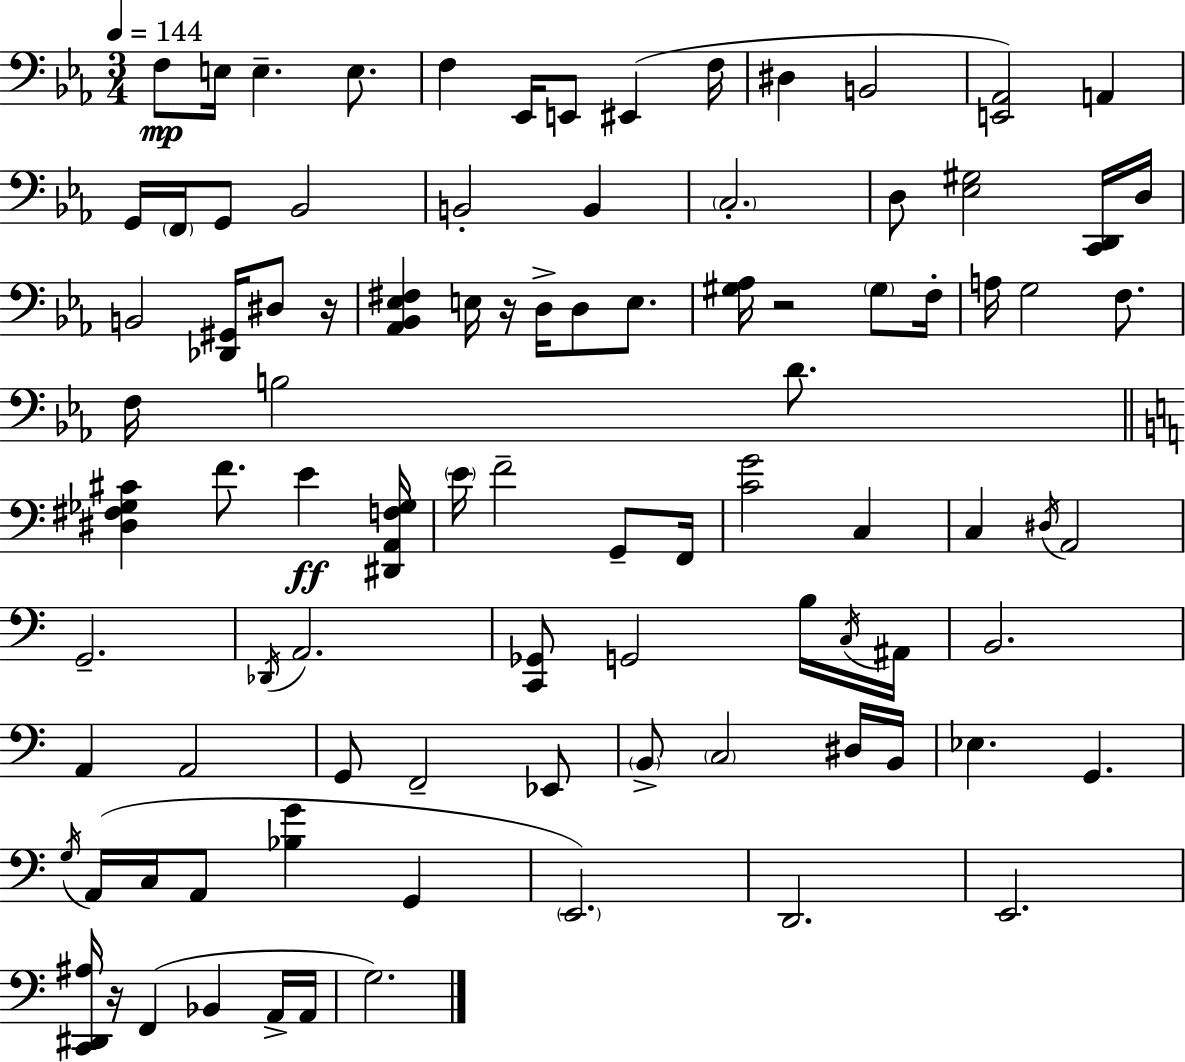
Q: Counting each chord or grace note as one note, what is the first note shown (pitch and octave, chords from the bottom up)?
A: F3